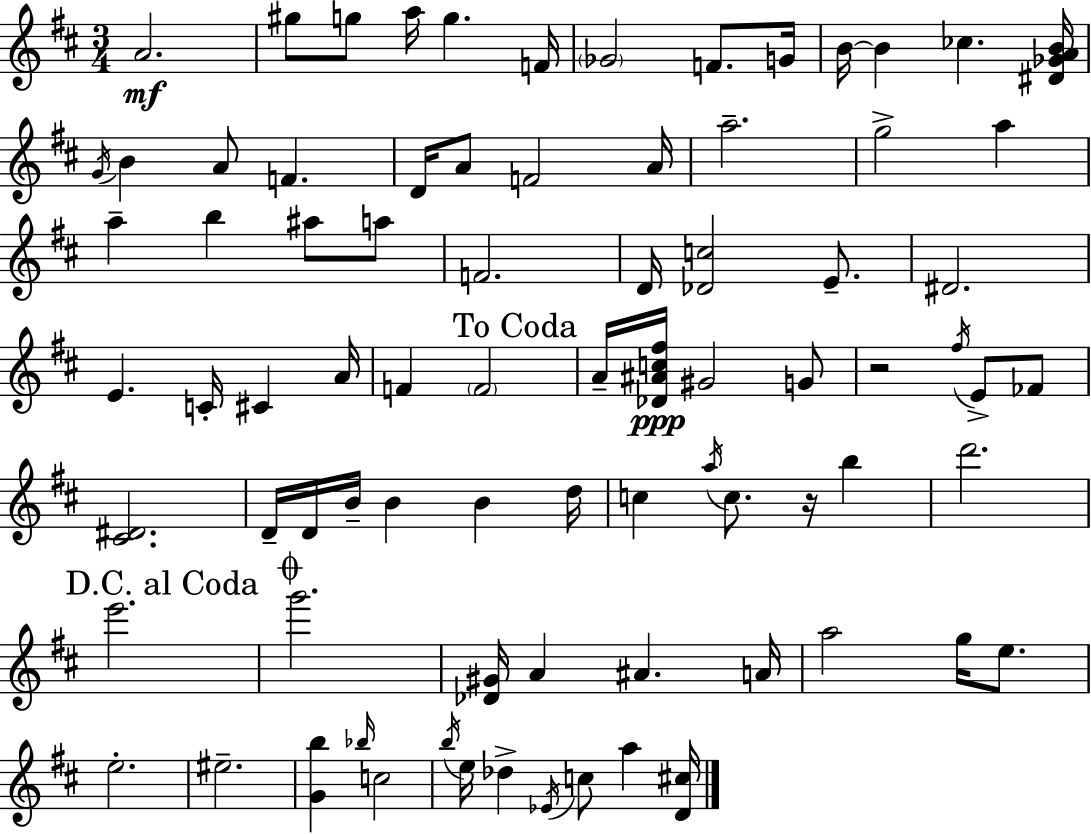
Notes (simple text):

A4/h. G#5/e G5/e A5/s G5/q. F4/s Gb4/h F4/e. G4/s B4/s B4/q Cb5/q. [D#4,Gb4,A4,B4]/s {G4/s} B4/q A4/e F4/q. D4/s A4/e F4/h A4/s A5/h. G5/h A5/q A5/q B5/q A#5/e A5/e F4/h. D4/s [Db4,C5]/h E4/e. D#4/h. E4/q. C4/s C#4/q A4/s F4/q F4/h A4/s [Db4,A#4,C5,F#5]/s G#4/h G4/e R/h {F#5/s} E4/e Fb4/e [C#4,D#4]/h. D4/s D4/s B4/s B4/q B4/q D5/s C5/q {A5/s} C5/e. R/s B5/q D6/h. E6/h. G6/h. [Db4,G#4]/s A4/q A#4/q. A4/s A5/h G5/s E5/e. E5/h. E#5/h. [G4,B5]/q {Bb5/s} C5/h {B5/s} E5/s Db5/q {Eb4/s} C5/e A5/q [D4,C#5]/s